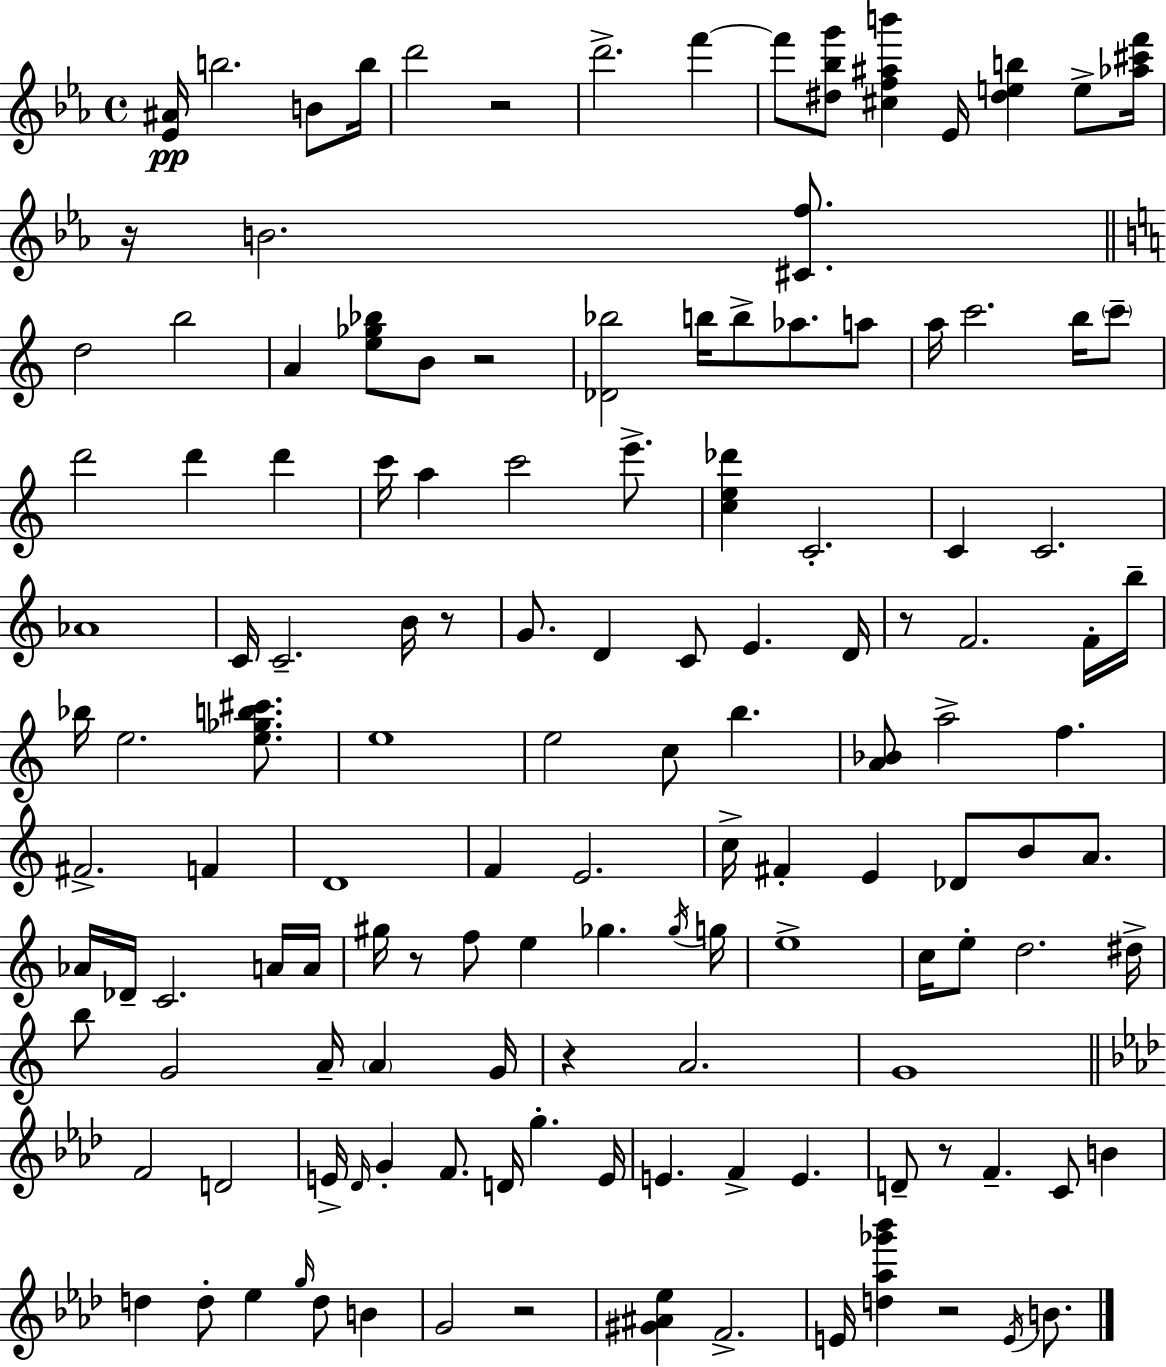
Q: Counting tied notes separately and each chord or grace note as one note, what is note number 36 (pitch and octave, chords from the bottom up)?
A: C6